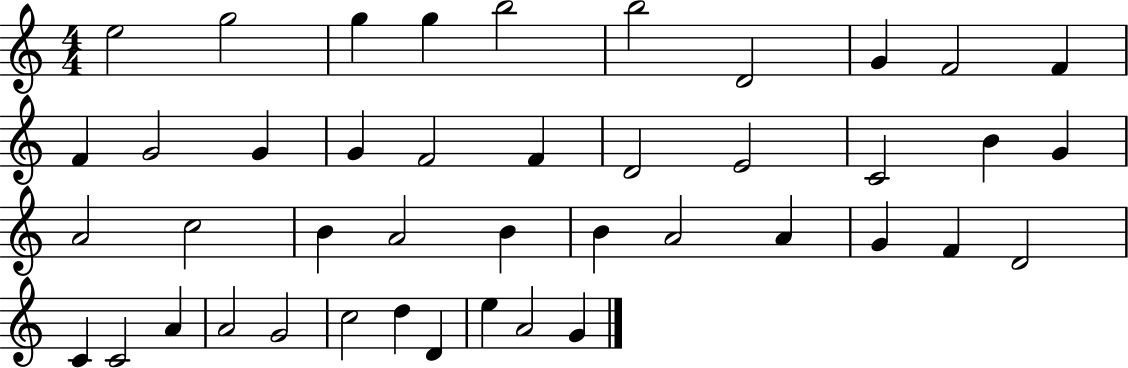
E5/h G5/h G5/q G5/q B5/h B5/h D4/h G4/q F4/h F4/q F4/q G4/h G4/q G4/q F4/h F4/q D4/h E4/h C4/h B4/q G4/q A4/h C5/h B4/q A4/h B4/q B4/q A4/h A4/q G4/q F4/q D4/h C4/q C4/h A4/q A4/h G4/h C5/h D5/q D4/q E5/q A4/h G4/q